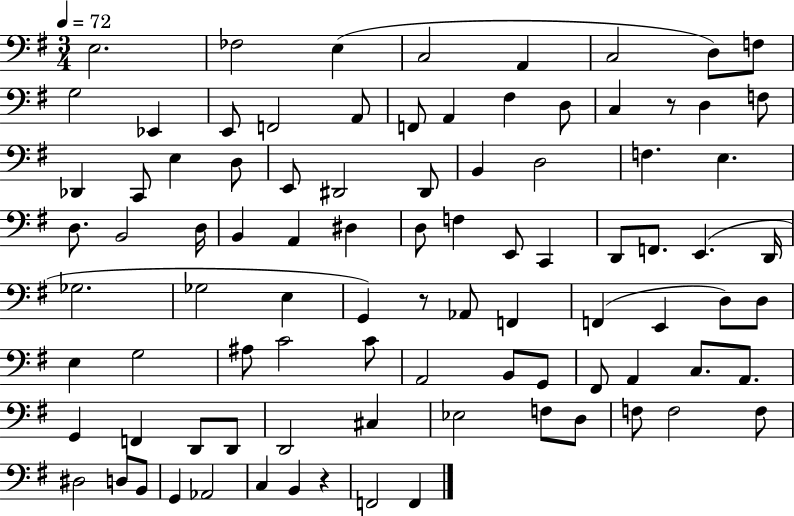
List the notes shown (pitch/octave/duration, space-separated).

E3/h. Fb3/h E3/q C3/h A2/q C3/h D3/e F3/e G3/h Eb2/q E2/e F2/h A2/e F2/e A2/q F#3/q D3/e C3/q R/e D3/q F3/e Db2/q C2/e E3/q D3/e E2/e D#2/h D#2/e B2/q D3/h F3/q. E3/q. D3/e. B2/h D3/s B2/q A2/q D#3/q D3/e F3/q E2/e C2/q D2/e F2/e. E2/q. D2/s Gb3/h. Gb3/h E3/q G2/q R/e Ab2/e F2/q F2/q E2/q D3/e D3/e E3/q G3/h A#3/e C4/h C4/e A2/h B2/e G2/e F#2/e A2/q C3/e. A2/e. G2/q F2/q D2/e D2/e D2/h C#3/q Eb3/h F3/e D3/e F3/e F3/h F3/e D#3/h D3/e B2/e G2/q Ab2/h C3/q B2/q R/q F2/h F2/q